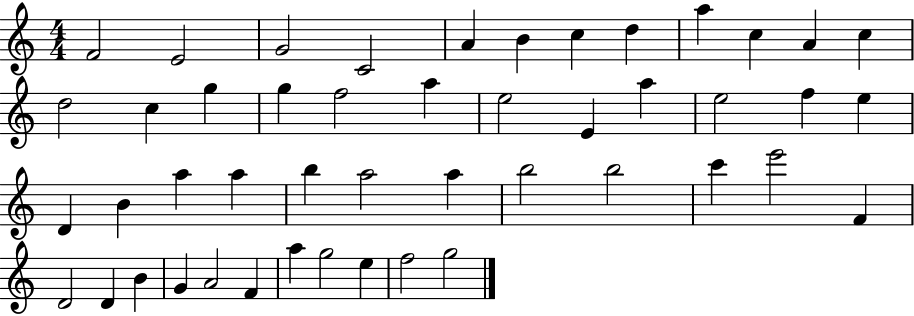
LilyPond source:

{
  \clef treble
  \numericTimeSignature
  \time 4/4
  \key c \major
  f'2 e'2 | g'2 c'2 | a'4 b'4 c''4 d''4 | a''4 c''4 a'4 c''4 | \break d''2 c''4 g''4 | g''4 f''2 a''4 | e''2 e'4 a''4 | e''2 f''4 e''4 | \break d'4 b'4 a''4 a''4 | b''4 a''2 a''4 | b''2 b''2 | c'''4 e'''2 f'4 | \break d'2 d'4 b'4 | g'4 a'2 f'4 | a''4 g''2 e''4 | f''2 g''2 | \break \bar "|."
}